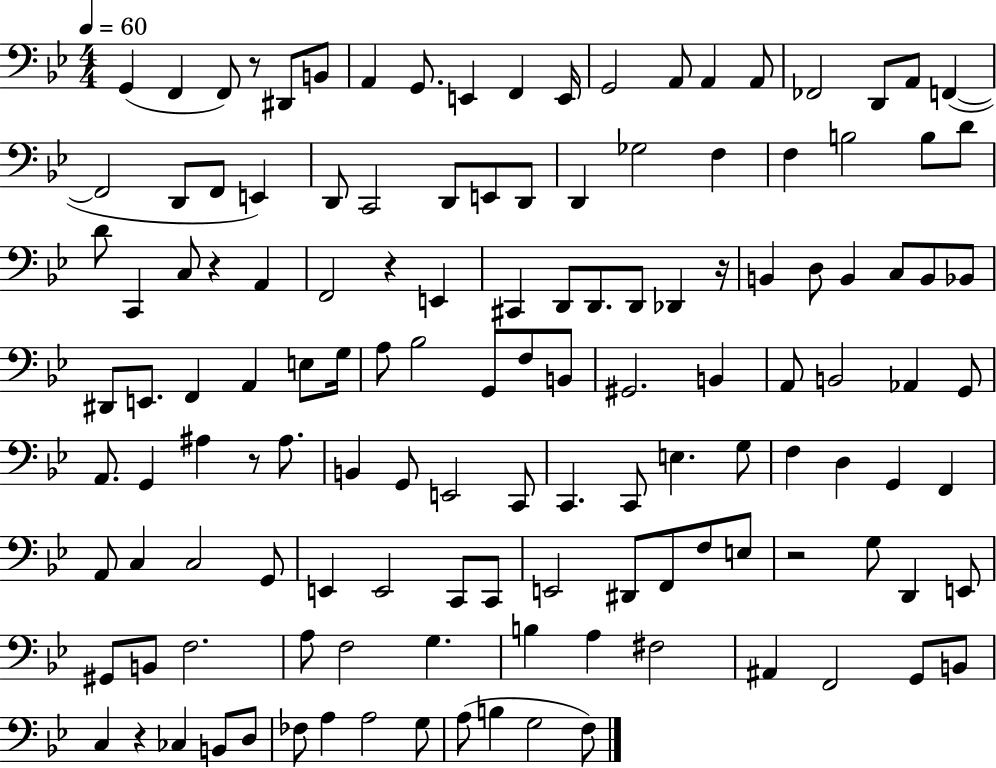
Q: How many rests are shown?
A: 7